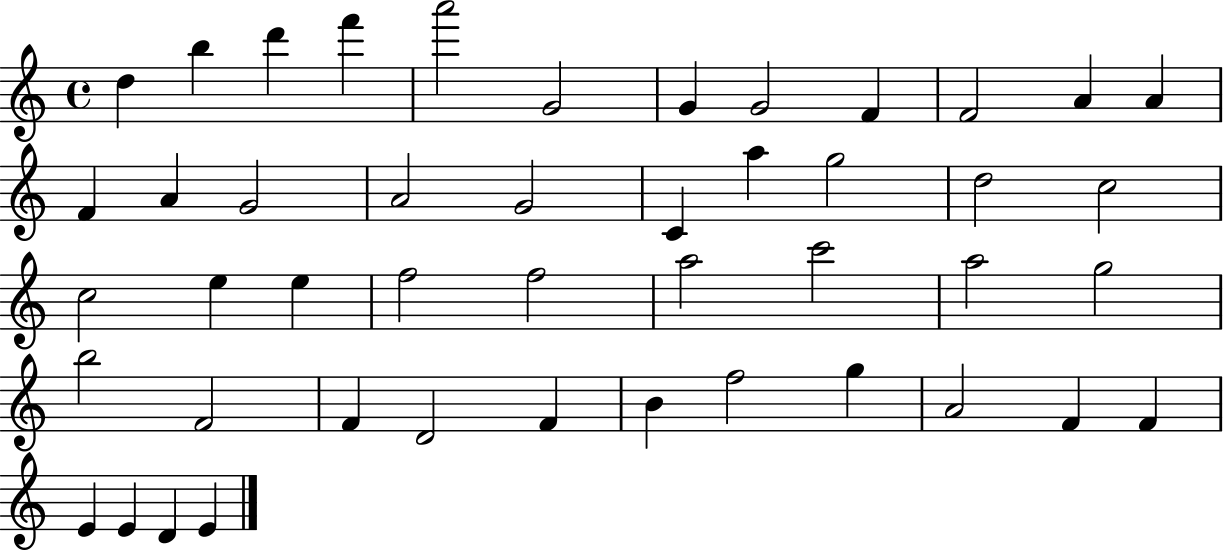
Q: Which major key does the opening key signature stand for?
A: C major